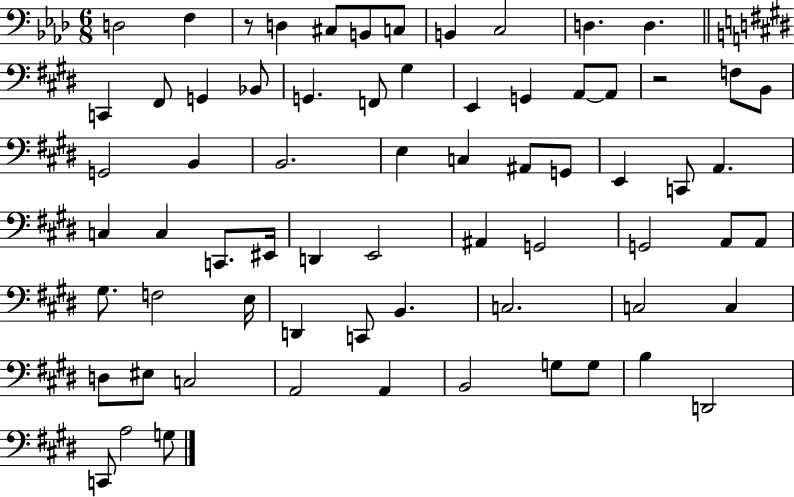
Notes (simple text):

D3/h F3/q R/e D3/q C#3/e B2/e C3/e B2/q C3/h D3/q. D3/q. C2/q F#2/e G2/q Bb2/e G2/q. F2/e G#3/q E2/q G2/q A2/e A2/e R/h F3/e B2/e G2/h B2/q B2/h. E3/q C3/q A#2/e G2/e E2/q C2/e A2/q. C3/q C3/q C2/e. E#2/s D2/q E2/h A#2/q G2/h G2/h A2/e A2/e G#3/e. F3/h E3/s D2/q C2/e B2/q. C3/h. C3/h C3/q D3/e E#3/e C3/h A2/h A2/q B2/h G3/e G3/e B3/q D2/h C2/e A3/h G3/e